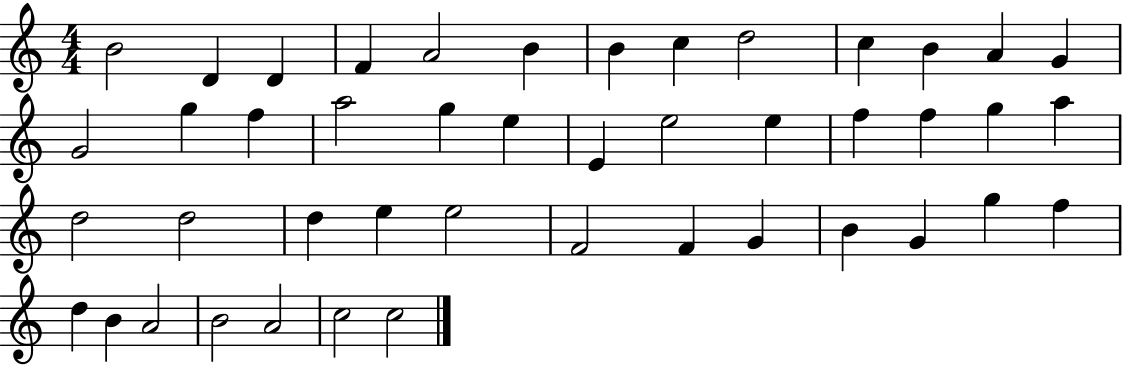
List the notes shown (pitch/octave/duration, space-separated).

B4/h D4/q D4/q F4/q A4/h B4/q B4/q C5/q D5/h C5/q B4/q A4/q G4/q G4/h G5/q F5/q A5/h G5/q E5/q E4/q E5/h E5/q F5/q F5/q G5/q A5/q D5/h D5/h D5/q E5/q E5/h F4/h F4/q G4/q B4/q G4/q G5/q F5/q D5/q B4/q A4/h B4/h A4/h C5/h C5/h